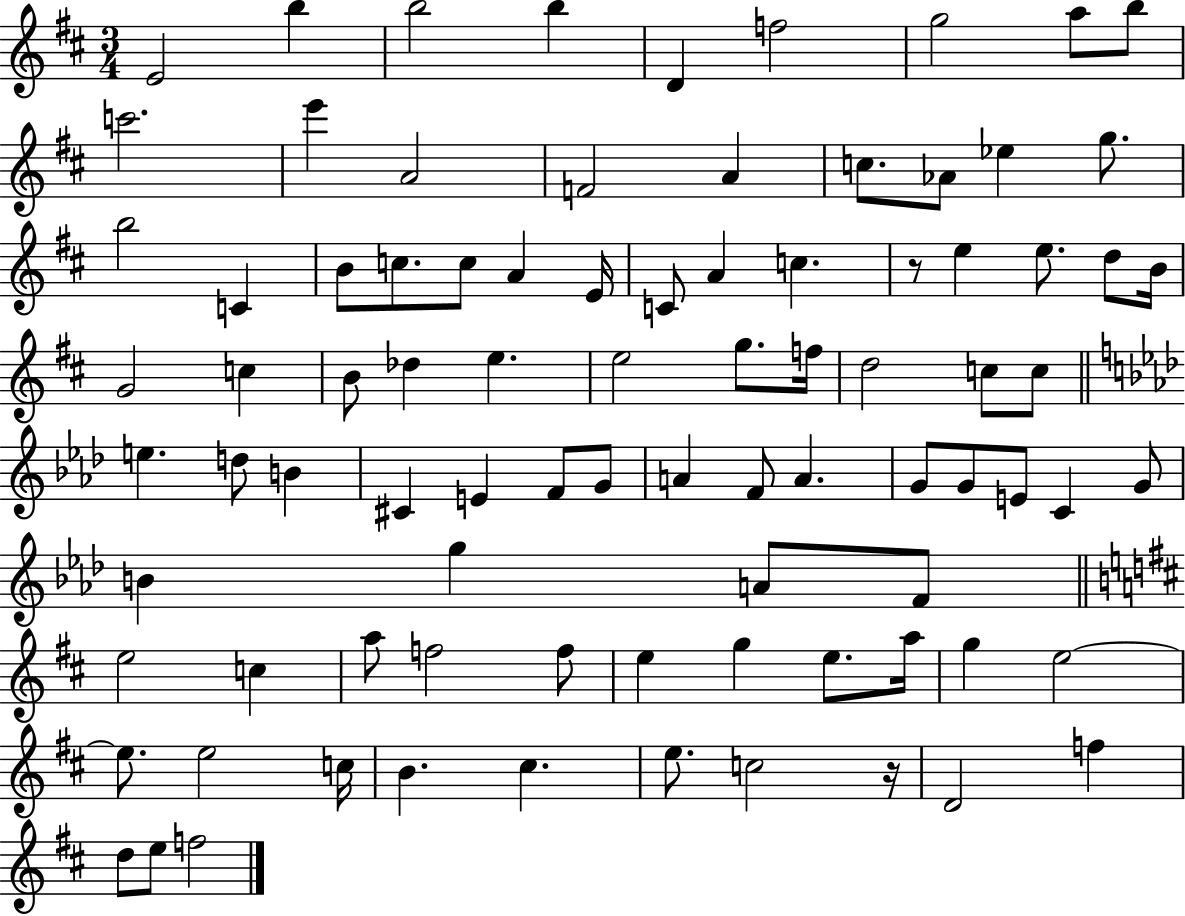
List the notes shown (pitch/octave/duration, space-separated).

E4/h B5/q B5/h B5/q D4/q F5/h G5/h A5/e B5/e C6/h. E6/q A4/h F4/h A4/q C5/e. Ab4/e Eb5/q G5/e. B5/h C4/q B4/e C5/e. C5/e A4/q E4/s C4/e A4/q C5/q. R/e E5/q E5/e. D5/e B4/s G4/h C5/q B4/e Db5/q E5/q. E5/h G5/e. F5/s D5/h C5/e C5/e E5/q. D5/e B4/q C#4/q E4/q F4/e G4/e A4/q F4/e A4/q. G4/e G4/e E4/e C4/q G4/e B4/q G5/q A4/e F4/e E5/h C5/q A5/e F5/h F5/e E5/q G5/q E5/e. A5/s G5/q E5/h E5/e. E5/h C5/s B4/q. C#5/q. E5/e. C5/h R/s D4/h F5/q D5/e E5/e F5/h